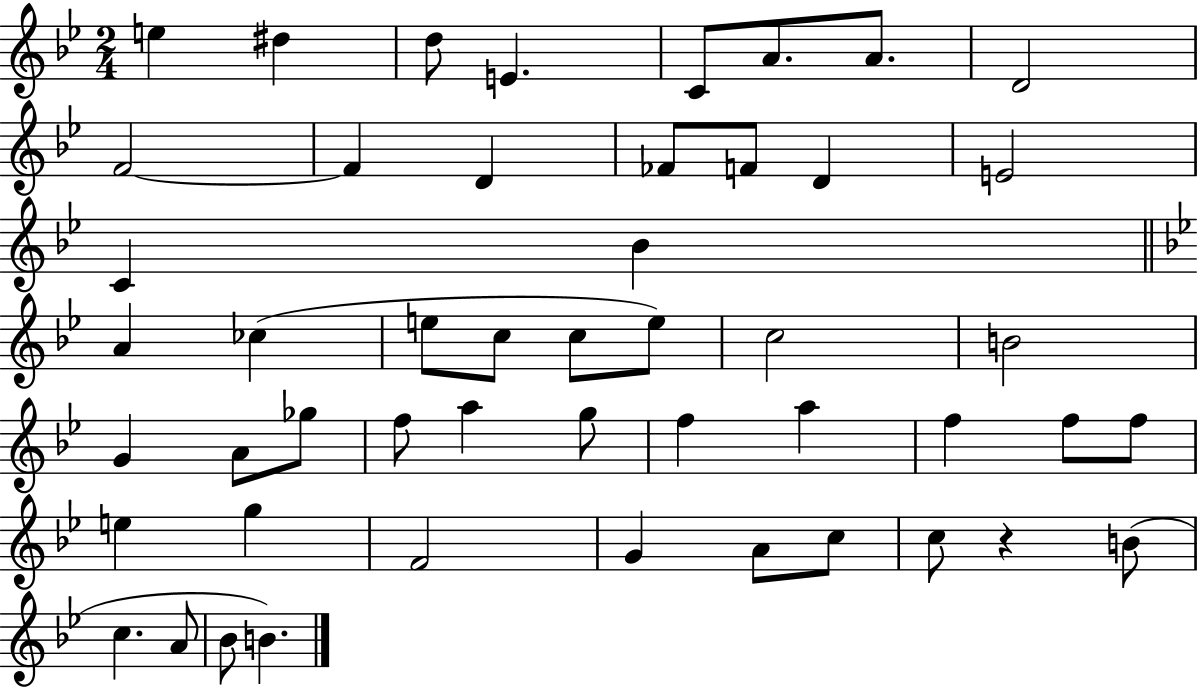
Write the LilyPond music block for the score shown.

{
  \clef treble
  \numericTimeSignature
  \time 2/4
  \key bes \major
  e''4 dis''4 | d''8 e'4. | c'8 a'8. a'8. | d'2 | \break f'2~ | f'4 d'4 | fes'8 f'8 d'4 | e'2 | \break c'4 bes'4 | \bar "||" \break \key bes \major a'4 ces''4( | e''8 c''8 c''8 e''8) | c''2 | b'2 | \break g'4 a'8 ges''8 | f''8 a''4 g''8 | f''4 a''4 | f''4 f''8 f''8 | \break e''4 g''4 | f'2 | g'4 a'8 c''8 | c''8 r4 b'8( | \break c''4. a'8 | bes'8 b'4.) | \bar "|."
}